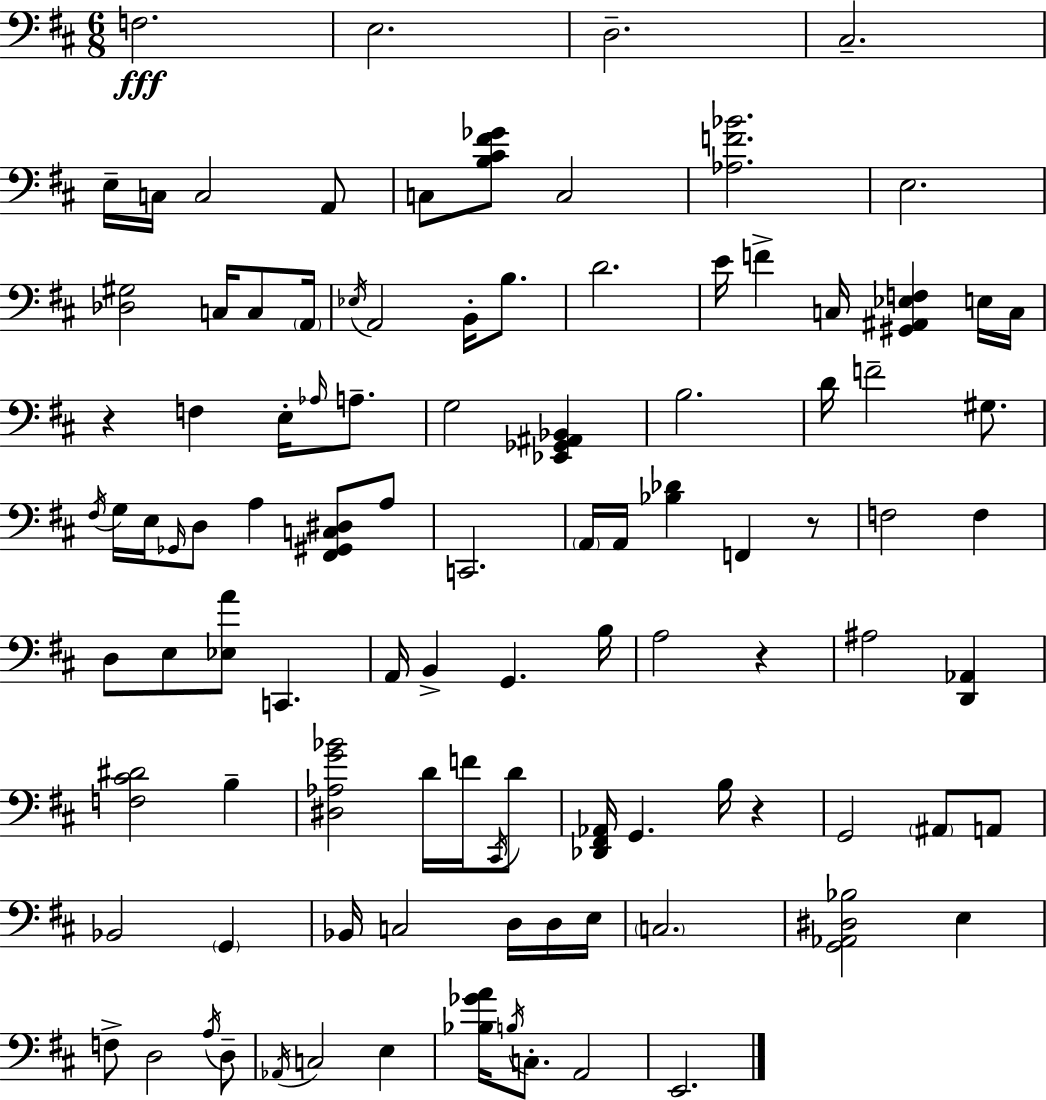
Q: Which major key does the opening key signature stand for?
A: D major